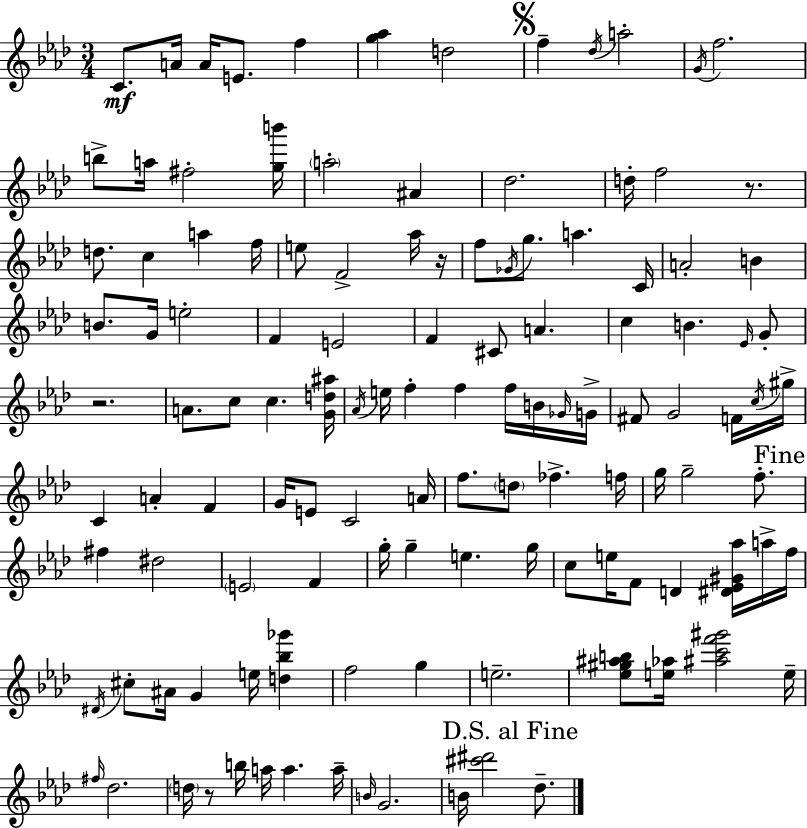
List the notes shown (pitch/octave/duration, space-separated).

C4/e. A4/s A4/s E4/e. F5/q [G5,Ab5]/q D5/h F5/q {Db5/s} A5/h {G4/s} F5/h. B5/e A5/s F#5/h [G5,B6]/s A5/h A#4/q Db5/h. D5/s F5/h R/e. D5/e. C5/q A5/q F5/s E5/e F4/h Ab5/s R/s F5/e {Gb4/s} G5/e. A5/q. C4/s A4/h B4/q B4/e. G4/s E5/h F4/q E4/h F4/q C#4/e A4/q. C5/q B4/q. {Eb4/s} G4/e R/h. A4/e. C5/e C5/q. [G4,D5,A#5]/s {Ab4/s} E5/s F5/q F5/q F5/s B4/s {Gb4/s} G4/s F#4/e G4/h F4/s {C5/s} G#5/s C4/q A4/q F4/q G4/s E4/e C4/h A4/s F5/e. D5/e Fb5/q. F5/s G5/s G5/h F5/e. F#5/q D#5/h E4/h F4/q G5/s G5/q E5/q. G5/s C5/e E5/s F4/e D4/q [D#4,Eb4,G#4,Ab5]/s A5/s F5/s {D#4/s} C#5/e A#4/s G4/q E5/s [D5,Bb5,Gb6]/q F5/h G5/q E5/h. [Eb5,G#5,A#5,B5]/e [E5,Ab5]/s [A#5,C6,F6,G#6]/h E5/s {F#5/s} Db5/h. D5/s R/e B5/s A5/s A5/q. A5/s {B4/s} G4/h. B4/s [C#6,D#6]/h Db5/e.